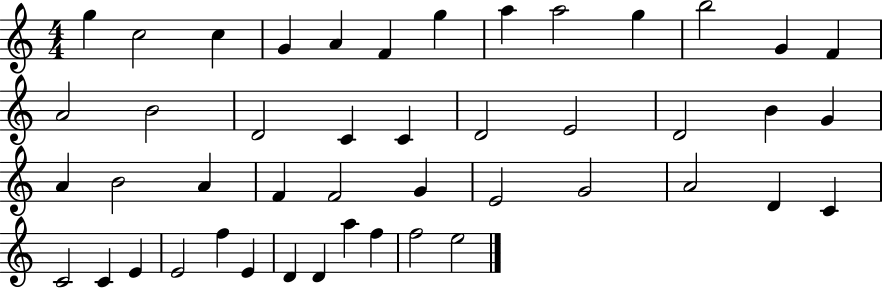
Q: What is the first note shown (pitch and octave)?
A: G5